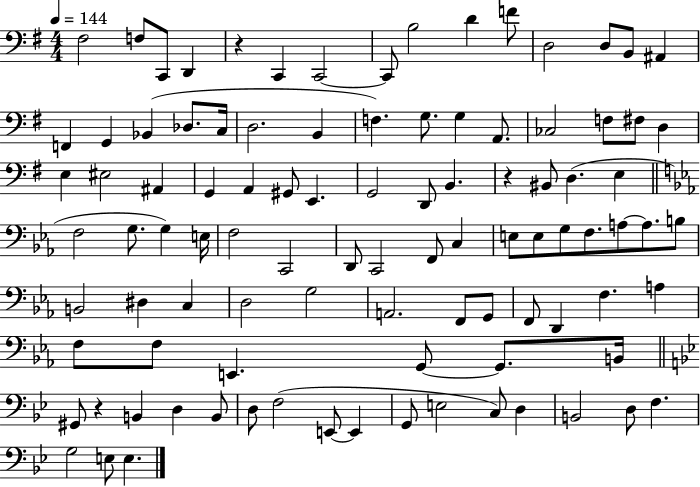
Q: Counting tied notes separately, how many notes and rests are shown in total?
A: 98